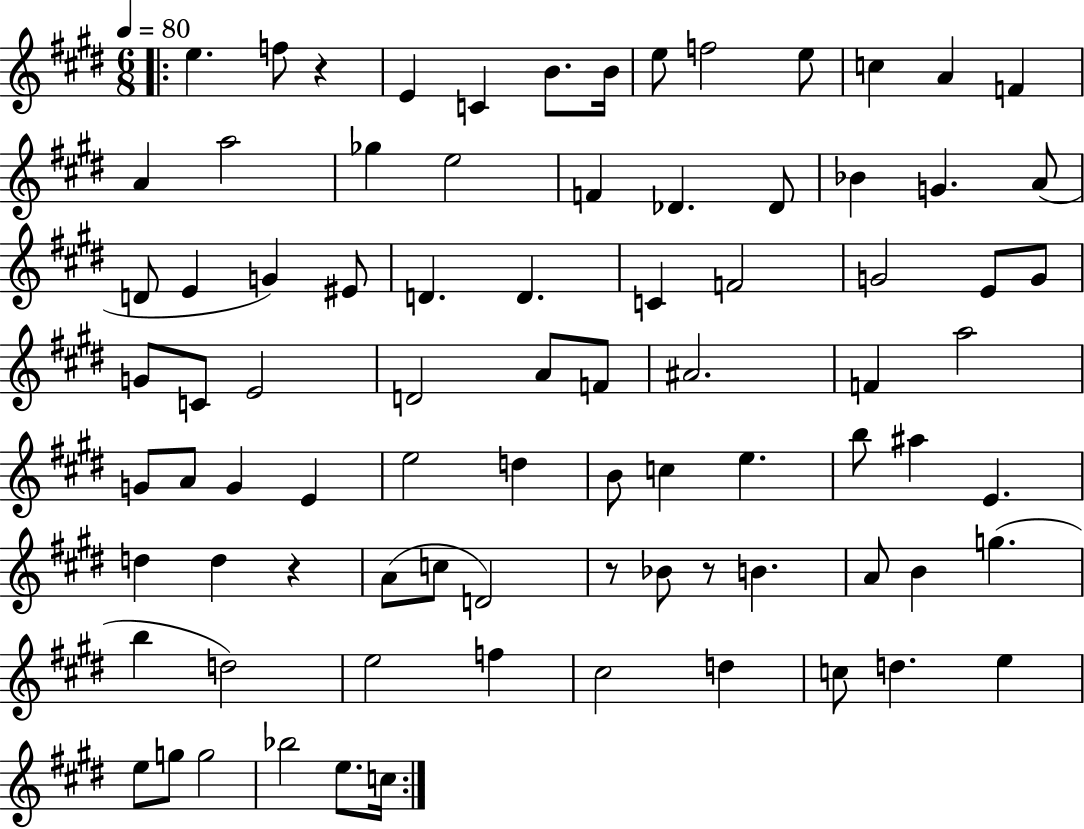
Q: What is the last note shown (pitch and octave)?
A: C5